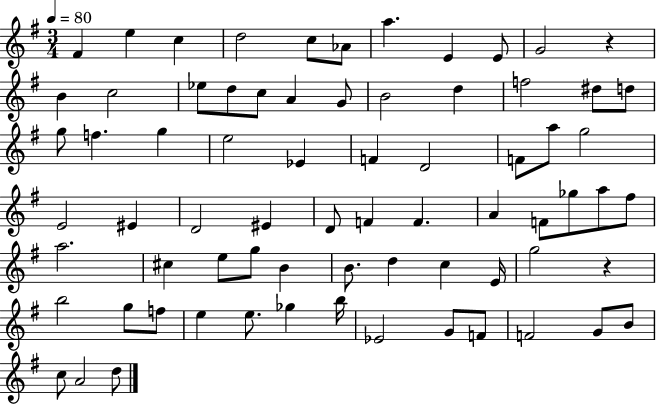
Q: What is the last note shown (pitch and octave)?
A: D5